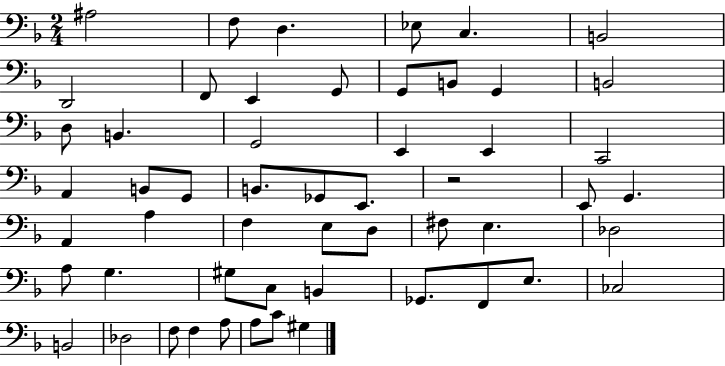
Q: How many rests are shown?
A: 1